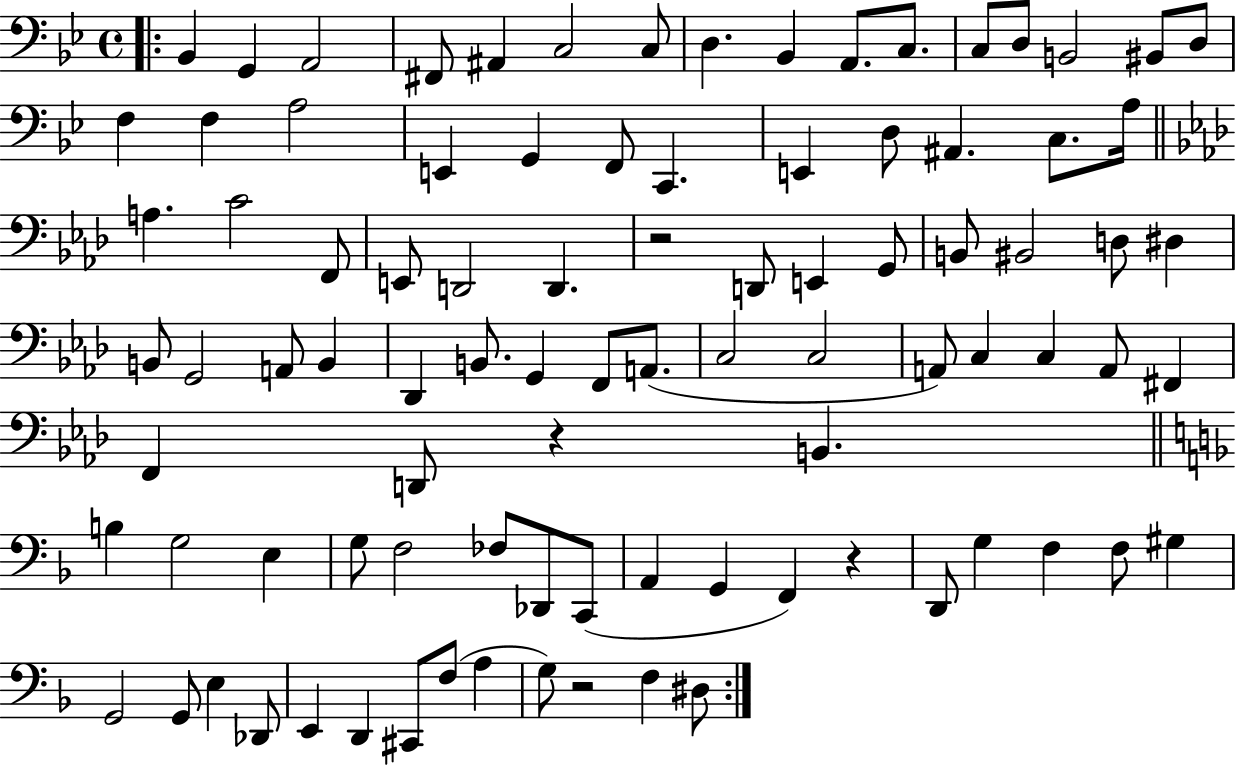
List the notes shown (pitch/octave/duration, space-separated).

Bb2/q G2/q A2/h F#2/e A#2/q C3/h C3/e D3/q. Bb2/q A2/e. C3/e. C3/e D3/e B2/h B#2/e D3/e F3/q F3/q A3/h E2/q G2/q F2/e C2/q. E2/q D3/e A#2/q. C3/e. A3/s A3/q. C4/h F2/e E2/e D2/h D2/q. R/h D2/e E2/q G2/e B2/e B#2/h D3/e D#3/q B2/e G2/h A2/e B2/q Db2/q B2/e. G2/q F2/e A2/e. C3/h C3/h A2/e C3/q C3/q A2/e F#2/q F2/q D2/e R/q B2/q. B3/q G3/h E3/q G3/e F3/h Fb3/e Db2/e C2/e A2/q G2/q F2/q R/q D2/e G3/q F3/q F3/e G#3/q G2/h G2/e E3/q Db2/e E2/q D2/q C#2/e F3/e A3/q G3/e R/h F3/q D#3/e